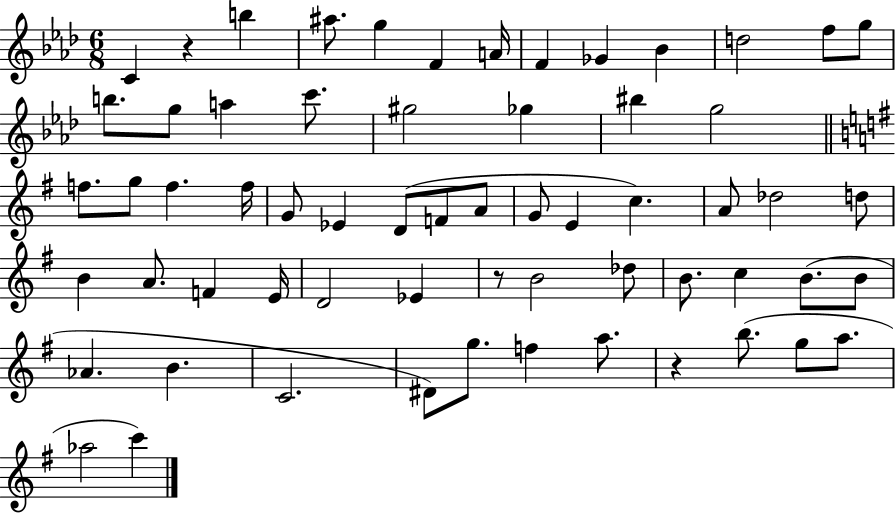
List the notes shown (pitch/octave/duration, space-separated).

C4/q R/q B5/q A#5/e. G5/q F4/q A4/s F4/q Gb4/q Bb4/q D5/h F5/e G5/e B5/e. G5/e A5/q C6/e. G#5/h Gb5/q B#5/q G5/h F5/e. G5/e F5/q. F5/s G4/e Eb4/q D4/e F4/e A4/e G4/e E4/q C5/q. A4/e Db5/h D5/e B4/q A4/e. F4/q E4/s D4/h Eb4/q R/e B4/h Db5/e B4/e. C5/q B4/e. B4/e Ab4/q. B4/q. C4/h. D#4/e G5/e. F5/q A5/e. R/q B5/e. G5/e A5/e. Ab5/h C6/q